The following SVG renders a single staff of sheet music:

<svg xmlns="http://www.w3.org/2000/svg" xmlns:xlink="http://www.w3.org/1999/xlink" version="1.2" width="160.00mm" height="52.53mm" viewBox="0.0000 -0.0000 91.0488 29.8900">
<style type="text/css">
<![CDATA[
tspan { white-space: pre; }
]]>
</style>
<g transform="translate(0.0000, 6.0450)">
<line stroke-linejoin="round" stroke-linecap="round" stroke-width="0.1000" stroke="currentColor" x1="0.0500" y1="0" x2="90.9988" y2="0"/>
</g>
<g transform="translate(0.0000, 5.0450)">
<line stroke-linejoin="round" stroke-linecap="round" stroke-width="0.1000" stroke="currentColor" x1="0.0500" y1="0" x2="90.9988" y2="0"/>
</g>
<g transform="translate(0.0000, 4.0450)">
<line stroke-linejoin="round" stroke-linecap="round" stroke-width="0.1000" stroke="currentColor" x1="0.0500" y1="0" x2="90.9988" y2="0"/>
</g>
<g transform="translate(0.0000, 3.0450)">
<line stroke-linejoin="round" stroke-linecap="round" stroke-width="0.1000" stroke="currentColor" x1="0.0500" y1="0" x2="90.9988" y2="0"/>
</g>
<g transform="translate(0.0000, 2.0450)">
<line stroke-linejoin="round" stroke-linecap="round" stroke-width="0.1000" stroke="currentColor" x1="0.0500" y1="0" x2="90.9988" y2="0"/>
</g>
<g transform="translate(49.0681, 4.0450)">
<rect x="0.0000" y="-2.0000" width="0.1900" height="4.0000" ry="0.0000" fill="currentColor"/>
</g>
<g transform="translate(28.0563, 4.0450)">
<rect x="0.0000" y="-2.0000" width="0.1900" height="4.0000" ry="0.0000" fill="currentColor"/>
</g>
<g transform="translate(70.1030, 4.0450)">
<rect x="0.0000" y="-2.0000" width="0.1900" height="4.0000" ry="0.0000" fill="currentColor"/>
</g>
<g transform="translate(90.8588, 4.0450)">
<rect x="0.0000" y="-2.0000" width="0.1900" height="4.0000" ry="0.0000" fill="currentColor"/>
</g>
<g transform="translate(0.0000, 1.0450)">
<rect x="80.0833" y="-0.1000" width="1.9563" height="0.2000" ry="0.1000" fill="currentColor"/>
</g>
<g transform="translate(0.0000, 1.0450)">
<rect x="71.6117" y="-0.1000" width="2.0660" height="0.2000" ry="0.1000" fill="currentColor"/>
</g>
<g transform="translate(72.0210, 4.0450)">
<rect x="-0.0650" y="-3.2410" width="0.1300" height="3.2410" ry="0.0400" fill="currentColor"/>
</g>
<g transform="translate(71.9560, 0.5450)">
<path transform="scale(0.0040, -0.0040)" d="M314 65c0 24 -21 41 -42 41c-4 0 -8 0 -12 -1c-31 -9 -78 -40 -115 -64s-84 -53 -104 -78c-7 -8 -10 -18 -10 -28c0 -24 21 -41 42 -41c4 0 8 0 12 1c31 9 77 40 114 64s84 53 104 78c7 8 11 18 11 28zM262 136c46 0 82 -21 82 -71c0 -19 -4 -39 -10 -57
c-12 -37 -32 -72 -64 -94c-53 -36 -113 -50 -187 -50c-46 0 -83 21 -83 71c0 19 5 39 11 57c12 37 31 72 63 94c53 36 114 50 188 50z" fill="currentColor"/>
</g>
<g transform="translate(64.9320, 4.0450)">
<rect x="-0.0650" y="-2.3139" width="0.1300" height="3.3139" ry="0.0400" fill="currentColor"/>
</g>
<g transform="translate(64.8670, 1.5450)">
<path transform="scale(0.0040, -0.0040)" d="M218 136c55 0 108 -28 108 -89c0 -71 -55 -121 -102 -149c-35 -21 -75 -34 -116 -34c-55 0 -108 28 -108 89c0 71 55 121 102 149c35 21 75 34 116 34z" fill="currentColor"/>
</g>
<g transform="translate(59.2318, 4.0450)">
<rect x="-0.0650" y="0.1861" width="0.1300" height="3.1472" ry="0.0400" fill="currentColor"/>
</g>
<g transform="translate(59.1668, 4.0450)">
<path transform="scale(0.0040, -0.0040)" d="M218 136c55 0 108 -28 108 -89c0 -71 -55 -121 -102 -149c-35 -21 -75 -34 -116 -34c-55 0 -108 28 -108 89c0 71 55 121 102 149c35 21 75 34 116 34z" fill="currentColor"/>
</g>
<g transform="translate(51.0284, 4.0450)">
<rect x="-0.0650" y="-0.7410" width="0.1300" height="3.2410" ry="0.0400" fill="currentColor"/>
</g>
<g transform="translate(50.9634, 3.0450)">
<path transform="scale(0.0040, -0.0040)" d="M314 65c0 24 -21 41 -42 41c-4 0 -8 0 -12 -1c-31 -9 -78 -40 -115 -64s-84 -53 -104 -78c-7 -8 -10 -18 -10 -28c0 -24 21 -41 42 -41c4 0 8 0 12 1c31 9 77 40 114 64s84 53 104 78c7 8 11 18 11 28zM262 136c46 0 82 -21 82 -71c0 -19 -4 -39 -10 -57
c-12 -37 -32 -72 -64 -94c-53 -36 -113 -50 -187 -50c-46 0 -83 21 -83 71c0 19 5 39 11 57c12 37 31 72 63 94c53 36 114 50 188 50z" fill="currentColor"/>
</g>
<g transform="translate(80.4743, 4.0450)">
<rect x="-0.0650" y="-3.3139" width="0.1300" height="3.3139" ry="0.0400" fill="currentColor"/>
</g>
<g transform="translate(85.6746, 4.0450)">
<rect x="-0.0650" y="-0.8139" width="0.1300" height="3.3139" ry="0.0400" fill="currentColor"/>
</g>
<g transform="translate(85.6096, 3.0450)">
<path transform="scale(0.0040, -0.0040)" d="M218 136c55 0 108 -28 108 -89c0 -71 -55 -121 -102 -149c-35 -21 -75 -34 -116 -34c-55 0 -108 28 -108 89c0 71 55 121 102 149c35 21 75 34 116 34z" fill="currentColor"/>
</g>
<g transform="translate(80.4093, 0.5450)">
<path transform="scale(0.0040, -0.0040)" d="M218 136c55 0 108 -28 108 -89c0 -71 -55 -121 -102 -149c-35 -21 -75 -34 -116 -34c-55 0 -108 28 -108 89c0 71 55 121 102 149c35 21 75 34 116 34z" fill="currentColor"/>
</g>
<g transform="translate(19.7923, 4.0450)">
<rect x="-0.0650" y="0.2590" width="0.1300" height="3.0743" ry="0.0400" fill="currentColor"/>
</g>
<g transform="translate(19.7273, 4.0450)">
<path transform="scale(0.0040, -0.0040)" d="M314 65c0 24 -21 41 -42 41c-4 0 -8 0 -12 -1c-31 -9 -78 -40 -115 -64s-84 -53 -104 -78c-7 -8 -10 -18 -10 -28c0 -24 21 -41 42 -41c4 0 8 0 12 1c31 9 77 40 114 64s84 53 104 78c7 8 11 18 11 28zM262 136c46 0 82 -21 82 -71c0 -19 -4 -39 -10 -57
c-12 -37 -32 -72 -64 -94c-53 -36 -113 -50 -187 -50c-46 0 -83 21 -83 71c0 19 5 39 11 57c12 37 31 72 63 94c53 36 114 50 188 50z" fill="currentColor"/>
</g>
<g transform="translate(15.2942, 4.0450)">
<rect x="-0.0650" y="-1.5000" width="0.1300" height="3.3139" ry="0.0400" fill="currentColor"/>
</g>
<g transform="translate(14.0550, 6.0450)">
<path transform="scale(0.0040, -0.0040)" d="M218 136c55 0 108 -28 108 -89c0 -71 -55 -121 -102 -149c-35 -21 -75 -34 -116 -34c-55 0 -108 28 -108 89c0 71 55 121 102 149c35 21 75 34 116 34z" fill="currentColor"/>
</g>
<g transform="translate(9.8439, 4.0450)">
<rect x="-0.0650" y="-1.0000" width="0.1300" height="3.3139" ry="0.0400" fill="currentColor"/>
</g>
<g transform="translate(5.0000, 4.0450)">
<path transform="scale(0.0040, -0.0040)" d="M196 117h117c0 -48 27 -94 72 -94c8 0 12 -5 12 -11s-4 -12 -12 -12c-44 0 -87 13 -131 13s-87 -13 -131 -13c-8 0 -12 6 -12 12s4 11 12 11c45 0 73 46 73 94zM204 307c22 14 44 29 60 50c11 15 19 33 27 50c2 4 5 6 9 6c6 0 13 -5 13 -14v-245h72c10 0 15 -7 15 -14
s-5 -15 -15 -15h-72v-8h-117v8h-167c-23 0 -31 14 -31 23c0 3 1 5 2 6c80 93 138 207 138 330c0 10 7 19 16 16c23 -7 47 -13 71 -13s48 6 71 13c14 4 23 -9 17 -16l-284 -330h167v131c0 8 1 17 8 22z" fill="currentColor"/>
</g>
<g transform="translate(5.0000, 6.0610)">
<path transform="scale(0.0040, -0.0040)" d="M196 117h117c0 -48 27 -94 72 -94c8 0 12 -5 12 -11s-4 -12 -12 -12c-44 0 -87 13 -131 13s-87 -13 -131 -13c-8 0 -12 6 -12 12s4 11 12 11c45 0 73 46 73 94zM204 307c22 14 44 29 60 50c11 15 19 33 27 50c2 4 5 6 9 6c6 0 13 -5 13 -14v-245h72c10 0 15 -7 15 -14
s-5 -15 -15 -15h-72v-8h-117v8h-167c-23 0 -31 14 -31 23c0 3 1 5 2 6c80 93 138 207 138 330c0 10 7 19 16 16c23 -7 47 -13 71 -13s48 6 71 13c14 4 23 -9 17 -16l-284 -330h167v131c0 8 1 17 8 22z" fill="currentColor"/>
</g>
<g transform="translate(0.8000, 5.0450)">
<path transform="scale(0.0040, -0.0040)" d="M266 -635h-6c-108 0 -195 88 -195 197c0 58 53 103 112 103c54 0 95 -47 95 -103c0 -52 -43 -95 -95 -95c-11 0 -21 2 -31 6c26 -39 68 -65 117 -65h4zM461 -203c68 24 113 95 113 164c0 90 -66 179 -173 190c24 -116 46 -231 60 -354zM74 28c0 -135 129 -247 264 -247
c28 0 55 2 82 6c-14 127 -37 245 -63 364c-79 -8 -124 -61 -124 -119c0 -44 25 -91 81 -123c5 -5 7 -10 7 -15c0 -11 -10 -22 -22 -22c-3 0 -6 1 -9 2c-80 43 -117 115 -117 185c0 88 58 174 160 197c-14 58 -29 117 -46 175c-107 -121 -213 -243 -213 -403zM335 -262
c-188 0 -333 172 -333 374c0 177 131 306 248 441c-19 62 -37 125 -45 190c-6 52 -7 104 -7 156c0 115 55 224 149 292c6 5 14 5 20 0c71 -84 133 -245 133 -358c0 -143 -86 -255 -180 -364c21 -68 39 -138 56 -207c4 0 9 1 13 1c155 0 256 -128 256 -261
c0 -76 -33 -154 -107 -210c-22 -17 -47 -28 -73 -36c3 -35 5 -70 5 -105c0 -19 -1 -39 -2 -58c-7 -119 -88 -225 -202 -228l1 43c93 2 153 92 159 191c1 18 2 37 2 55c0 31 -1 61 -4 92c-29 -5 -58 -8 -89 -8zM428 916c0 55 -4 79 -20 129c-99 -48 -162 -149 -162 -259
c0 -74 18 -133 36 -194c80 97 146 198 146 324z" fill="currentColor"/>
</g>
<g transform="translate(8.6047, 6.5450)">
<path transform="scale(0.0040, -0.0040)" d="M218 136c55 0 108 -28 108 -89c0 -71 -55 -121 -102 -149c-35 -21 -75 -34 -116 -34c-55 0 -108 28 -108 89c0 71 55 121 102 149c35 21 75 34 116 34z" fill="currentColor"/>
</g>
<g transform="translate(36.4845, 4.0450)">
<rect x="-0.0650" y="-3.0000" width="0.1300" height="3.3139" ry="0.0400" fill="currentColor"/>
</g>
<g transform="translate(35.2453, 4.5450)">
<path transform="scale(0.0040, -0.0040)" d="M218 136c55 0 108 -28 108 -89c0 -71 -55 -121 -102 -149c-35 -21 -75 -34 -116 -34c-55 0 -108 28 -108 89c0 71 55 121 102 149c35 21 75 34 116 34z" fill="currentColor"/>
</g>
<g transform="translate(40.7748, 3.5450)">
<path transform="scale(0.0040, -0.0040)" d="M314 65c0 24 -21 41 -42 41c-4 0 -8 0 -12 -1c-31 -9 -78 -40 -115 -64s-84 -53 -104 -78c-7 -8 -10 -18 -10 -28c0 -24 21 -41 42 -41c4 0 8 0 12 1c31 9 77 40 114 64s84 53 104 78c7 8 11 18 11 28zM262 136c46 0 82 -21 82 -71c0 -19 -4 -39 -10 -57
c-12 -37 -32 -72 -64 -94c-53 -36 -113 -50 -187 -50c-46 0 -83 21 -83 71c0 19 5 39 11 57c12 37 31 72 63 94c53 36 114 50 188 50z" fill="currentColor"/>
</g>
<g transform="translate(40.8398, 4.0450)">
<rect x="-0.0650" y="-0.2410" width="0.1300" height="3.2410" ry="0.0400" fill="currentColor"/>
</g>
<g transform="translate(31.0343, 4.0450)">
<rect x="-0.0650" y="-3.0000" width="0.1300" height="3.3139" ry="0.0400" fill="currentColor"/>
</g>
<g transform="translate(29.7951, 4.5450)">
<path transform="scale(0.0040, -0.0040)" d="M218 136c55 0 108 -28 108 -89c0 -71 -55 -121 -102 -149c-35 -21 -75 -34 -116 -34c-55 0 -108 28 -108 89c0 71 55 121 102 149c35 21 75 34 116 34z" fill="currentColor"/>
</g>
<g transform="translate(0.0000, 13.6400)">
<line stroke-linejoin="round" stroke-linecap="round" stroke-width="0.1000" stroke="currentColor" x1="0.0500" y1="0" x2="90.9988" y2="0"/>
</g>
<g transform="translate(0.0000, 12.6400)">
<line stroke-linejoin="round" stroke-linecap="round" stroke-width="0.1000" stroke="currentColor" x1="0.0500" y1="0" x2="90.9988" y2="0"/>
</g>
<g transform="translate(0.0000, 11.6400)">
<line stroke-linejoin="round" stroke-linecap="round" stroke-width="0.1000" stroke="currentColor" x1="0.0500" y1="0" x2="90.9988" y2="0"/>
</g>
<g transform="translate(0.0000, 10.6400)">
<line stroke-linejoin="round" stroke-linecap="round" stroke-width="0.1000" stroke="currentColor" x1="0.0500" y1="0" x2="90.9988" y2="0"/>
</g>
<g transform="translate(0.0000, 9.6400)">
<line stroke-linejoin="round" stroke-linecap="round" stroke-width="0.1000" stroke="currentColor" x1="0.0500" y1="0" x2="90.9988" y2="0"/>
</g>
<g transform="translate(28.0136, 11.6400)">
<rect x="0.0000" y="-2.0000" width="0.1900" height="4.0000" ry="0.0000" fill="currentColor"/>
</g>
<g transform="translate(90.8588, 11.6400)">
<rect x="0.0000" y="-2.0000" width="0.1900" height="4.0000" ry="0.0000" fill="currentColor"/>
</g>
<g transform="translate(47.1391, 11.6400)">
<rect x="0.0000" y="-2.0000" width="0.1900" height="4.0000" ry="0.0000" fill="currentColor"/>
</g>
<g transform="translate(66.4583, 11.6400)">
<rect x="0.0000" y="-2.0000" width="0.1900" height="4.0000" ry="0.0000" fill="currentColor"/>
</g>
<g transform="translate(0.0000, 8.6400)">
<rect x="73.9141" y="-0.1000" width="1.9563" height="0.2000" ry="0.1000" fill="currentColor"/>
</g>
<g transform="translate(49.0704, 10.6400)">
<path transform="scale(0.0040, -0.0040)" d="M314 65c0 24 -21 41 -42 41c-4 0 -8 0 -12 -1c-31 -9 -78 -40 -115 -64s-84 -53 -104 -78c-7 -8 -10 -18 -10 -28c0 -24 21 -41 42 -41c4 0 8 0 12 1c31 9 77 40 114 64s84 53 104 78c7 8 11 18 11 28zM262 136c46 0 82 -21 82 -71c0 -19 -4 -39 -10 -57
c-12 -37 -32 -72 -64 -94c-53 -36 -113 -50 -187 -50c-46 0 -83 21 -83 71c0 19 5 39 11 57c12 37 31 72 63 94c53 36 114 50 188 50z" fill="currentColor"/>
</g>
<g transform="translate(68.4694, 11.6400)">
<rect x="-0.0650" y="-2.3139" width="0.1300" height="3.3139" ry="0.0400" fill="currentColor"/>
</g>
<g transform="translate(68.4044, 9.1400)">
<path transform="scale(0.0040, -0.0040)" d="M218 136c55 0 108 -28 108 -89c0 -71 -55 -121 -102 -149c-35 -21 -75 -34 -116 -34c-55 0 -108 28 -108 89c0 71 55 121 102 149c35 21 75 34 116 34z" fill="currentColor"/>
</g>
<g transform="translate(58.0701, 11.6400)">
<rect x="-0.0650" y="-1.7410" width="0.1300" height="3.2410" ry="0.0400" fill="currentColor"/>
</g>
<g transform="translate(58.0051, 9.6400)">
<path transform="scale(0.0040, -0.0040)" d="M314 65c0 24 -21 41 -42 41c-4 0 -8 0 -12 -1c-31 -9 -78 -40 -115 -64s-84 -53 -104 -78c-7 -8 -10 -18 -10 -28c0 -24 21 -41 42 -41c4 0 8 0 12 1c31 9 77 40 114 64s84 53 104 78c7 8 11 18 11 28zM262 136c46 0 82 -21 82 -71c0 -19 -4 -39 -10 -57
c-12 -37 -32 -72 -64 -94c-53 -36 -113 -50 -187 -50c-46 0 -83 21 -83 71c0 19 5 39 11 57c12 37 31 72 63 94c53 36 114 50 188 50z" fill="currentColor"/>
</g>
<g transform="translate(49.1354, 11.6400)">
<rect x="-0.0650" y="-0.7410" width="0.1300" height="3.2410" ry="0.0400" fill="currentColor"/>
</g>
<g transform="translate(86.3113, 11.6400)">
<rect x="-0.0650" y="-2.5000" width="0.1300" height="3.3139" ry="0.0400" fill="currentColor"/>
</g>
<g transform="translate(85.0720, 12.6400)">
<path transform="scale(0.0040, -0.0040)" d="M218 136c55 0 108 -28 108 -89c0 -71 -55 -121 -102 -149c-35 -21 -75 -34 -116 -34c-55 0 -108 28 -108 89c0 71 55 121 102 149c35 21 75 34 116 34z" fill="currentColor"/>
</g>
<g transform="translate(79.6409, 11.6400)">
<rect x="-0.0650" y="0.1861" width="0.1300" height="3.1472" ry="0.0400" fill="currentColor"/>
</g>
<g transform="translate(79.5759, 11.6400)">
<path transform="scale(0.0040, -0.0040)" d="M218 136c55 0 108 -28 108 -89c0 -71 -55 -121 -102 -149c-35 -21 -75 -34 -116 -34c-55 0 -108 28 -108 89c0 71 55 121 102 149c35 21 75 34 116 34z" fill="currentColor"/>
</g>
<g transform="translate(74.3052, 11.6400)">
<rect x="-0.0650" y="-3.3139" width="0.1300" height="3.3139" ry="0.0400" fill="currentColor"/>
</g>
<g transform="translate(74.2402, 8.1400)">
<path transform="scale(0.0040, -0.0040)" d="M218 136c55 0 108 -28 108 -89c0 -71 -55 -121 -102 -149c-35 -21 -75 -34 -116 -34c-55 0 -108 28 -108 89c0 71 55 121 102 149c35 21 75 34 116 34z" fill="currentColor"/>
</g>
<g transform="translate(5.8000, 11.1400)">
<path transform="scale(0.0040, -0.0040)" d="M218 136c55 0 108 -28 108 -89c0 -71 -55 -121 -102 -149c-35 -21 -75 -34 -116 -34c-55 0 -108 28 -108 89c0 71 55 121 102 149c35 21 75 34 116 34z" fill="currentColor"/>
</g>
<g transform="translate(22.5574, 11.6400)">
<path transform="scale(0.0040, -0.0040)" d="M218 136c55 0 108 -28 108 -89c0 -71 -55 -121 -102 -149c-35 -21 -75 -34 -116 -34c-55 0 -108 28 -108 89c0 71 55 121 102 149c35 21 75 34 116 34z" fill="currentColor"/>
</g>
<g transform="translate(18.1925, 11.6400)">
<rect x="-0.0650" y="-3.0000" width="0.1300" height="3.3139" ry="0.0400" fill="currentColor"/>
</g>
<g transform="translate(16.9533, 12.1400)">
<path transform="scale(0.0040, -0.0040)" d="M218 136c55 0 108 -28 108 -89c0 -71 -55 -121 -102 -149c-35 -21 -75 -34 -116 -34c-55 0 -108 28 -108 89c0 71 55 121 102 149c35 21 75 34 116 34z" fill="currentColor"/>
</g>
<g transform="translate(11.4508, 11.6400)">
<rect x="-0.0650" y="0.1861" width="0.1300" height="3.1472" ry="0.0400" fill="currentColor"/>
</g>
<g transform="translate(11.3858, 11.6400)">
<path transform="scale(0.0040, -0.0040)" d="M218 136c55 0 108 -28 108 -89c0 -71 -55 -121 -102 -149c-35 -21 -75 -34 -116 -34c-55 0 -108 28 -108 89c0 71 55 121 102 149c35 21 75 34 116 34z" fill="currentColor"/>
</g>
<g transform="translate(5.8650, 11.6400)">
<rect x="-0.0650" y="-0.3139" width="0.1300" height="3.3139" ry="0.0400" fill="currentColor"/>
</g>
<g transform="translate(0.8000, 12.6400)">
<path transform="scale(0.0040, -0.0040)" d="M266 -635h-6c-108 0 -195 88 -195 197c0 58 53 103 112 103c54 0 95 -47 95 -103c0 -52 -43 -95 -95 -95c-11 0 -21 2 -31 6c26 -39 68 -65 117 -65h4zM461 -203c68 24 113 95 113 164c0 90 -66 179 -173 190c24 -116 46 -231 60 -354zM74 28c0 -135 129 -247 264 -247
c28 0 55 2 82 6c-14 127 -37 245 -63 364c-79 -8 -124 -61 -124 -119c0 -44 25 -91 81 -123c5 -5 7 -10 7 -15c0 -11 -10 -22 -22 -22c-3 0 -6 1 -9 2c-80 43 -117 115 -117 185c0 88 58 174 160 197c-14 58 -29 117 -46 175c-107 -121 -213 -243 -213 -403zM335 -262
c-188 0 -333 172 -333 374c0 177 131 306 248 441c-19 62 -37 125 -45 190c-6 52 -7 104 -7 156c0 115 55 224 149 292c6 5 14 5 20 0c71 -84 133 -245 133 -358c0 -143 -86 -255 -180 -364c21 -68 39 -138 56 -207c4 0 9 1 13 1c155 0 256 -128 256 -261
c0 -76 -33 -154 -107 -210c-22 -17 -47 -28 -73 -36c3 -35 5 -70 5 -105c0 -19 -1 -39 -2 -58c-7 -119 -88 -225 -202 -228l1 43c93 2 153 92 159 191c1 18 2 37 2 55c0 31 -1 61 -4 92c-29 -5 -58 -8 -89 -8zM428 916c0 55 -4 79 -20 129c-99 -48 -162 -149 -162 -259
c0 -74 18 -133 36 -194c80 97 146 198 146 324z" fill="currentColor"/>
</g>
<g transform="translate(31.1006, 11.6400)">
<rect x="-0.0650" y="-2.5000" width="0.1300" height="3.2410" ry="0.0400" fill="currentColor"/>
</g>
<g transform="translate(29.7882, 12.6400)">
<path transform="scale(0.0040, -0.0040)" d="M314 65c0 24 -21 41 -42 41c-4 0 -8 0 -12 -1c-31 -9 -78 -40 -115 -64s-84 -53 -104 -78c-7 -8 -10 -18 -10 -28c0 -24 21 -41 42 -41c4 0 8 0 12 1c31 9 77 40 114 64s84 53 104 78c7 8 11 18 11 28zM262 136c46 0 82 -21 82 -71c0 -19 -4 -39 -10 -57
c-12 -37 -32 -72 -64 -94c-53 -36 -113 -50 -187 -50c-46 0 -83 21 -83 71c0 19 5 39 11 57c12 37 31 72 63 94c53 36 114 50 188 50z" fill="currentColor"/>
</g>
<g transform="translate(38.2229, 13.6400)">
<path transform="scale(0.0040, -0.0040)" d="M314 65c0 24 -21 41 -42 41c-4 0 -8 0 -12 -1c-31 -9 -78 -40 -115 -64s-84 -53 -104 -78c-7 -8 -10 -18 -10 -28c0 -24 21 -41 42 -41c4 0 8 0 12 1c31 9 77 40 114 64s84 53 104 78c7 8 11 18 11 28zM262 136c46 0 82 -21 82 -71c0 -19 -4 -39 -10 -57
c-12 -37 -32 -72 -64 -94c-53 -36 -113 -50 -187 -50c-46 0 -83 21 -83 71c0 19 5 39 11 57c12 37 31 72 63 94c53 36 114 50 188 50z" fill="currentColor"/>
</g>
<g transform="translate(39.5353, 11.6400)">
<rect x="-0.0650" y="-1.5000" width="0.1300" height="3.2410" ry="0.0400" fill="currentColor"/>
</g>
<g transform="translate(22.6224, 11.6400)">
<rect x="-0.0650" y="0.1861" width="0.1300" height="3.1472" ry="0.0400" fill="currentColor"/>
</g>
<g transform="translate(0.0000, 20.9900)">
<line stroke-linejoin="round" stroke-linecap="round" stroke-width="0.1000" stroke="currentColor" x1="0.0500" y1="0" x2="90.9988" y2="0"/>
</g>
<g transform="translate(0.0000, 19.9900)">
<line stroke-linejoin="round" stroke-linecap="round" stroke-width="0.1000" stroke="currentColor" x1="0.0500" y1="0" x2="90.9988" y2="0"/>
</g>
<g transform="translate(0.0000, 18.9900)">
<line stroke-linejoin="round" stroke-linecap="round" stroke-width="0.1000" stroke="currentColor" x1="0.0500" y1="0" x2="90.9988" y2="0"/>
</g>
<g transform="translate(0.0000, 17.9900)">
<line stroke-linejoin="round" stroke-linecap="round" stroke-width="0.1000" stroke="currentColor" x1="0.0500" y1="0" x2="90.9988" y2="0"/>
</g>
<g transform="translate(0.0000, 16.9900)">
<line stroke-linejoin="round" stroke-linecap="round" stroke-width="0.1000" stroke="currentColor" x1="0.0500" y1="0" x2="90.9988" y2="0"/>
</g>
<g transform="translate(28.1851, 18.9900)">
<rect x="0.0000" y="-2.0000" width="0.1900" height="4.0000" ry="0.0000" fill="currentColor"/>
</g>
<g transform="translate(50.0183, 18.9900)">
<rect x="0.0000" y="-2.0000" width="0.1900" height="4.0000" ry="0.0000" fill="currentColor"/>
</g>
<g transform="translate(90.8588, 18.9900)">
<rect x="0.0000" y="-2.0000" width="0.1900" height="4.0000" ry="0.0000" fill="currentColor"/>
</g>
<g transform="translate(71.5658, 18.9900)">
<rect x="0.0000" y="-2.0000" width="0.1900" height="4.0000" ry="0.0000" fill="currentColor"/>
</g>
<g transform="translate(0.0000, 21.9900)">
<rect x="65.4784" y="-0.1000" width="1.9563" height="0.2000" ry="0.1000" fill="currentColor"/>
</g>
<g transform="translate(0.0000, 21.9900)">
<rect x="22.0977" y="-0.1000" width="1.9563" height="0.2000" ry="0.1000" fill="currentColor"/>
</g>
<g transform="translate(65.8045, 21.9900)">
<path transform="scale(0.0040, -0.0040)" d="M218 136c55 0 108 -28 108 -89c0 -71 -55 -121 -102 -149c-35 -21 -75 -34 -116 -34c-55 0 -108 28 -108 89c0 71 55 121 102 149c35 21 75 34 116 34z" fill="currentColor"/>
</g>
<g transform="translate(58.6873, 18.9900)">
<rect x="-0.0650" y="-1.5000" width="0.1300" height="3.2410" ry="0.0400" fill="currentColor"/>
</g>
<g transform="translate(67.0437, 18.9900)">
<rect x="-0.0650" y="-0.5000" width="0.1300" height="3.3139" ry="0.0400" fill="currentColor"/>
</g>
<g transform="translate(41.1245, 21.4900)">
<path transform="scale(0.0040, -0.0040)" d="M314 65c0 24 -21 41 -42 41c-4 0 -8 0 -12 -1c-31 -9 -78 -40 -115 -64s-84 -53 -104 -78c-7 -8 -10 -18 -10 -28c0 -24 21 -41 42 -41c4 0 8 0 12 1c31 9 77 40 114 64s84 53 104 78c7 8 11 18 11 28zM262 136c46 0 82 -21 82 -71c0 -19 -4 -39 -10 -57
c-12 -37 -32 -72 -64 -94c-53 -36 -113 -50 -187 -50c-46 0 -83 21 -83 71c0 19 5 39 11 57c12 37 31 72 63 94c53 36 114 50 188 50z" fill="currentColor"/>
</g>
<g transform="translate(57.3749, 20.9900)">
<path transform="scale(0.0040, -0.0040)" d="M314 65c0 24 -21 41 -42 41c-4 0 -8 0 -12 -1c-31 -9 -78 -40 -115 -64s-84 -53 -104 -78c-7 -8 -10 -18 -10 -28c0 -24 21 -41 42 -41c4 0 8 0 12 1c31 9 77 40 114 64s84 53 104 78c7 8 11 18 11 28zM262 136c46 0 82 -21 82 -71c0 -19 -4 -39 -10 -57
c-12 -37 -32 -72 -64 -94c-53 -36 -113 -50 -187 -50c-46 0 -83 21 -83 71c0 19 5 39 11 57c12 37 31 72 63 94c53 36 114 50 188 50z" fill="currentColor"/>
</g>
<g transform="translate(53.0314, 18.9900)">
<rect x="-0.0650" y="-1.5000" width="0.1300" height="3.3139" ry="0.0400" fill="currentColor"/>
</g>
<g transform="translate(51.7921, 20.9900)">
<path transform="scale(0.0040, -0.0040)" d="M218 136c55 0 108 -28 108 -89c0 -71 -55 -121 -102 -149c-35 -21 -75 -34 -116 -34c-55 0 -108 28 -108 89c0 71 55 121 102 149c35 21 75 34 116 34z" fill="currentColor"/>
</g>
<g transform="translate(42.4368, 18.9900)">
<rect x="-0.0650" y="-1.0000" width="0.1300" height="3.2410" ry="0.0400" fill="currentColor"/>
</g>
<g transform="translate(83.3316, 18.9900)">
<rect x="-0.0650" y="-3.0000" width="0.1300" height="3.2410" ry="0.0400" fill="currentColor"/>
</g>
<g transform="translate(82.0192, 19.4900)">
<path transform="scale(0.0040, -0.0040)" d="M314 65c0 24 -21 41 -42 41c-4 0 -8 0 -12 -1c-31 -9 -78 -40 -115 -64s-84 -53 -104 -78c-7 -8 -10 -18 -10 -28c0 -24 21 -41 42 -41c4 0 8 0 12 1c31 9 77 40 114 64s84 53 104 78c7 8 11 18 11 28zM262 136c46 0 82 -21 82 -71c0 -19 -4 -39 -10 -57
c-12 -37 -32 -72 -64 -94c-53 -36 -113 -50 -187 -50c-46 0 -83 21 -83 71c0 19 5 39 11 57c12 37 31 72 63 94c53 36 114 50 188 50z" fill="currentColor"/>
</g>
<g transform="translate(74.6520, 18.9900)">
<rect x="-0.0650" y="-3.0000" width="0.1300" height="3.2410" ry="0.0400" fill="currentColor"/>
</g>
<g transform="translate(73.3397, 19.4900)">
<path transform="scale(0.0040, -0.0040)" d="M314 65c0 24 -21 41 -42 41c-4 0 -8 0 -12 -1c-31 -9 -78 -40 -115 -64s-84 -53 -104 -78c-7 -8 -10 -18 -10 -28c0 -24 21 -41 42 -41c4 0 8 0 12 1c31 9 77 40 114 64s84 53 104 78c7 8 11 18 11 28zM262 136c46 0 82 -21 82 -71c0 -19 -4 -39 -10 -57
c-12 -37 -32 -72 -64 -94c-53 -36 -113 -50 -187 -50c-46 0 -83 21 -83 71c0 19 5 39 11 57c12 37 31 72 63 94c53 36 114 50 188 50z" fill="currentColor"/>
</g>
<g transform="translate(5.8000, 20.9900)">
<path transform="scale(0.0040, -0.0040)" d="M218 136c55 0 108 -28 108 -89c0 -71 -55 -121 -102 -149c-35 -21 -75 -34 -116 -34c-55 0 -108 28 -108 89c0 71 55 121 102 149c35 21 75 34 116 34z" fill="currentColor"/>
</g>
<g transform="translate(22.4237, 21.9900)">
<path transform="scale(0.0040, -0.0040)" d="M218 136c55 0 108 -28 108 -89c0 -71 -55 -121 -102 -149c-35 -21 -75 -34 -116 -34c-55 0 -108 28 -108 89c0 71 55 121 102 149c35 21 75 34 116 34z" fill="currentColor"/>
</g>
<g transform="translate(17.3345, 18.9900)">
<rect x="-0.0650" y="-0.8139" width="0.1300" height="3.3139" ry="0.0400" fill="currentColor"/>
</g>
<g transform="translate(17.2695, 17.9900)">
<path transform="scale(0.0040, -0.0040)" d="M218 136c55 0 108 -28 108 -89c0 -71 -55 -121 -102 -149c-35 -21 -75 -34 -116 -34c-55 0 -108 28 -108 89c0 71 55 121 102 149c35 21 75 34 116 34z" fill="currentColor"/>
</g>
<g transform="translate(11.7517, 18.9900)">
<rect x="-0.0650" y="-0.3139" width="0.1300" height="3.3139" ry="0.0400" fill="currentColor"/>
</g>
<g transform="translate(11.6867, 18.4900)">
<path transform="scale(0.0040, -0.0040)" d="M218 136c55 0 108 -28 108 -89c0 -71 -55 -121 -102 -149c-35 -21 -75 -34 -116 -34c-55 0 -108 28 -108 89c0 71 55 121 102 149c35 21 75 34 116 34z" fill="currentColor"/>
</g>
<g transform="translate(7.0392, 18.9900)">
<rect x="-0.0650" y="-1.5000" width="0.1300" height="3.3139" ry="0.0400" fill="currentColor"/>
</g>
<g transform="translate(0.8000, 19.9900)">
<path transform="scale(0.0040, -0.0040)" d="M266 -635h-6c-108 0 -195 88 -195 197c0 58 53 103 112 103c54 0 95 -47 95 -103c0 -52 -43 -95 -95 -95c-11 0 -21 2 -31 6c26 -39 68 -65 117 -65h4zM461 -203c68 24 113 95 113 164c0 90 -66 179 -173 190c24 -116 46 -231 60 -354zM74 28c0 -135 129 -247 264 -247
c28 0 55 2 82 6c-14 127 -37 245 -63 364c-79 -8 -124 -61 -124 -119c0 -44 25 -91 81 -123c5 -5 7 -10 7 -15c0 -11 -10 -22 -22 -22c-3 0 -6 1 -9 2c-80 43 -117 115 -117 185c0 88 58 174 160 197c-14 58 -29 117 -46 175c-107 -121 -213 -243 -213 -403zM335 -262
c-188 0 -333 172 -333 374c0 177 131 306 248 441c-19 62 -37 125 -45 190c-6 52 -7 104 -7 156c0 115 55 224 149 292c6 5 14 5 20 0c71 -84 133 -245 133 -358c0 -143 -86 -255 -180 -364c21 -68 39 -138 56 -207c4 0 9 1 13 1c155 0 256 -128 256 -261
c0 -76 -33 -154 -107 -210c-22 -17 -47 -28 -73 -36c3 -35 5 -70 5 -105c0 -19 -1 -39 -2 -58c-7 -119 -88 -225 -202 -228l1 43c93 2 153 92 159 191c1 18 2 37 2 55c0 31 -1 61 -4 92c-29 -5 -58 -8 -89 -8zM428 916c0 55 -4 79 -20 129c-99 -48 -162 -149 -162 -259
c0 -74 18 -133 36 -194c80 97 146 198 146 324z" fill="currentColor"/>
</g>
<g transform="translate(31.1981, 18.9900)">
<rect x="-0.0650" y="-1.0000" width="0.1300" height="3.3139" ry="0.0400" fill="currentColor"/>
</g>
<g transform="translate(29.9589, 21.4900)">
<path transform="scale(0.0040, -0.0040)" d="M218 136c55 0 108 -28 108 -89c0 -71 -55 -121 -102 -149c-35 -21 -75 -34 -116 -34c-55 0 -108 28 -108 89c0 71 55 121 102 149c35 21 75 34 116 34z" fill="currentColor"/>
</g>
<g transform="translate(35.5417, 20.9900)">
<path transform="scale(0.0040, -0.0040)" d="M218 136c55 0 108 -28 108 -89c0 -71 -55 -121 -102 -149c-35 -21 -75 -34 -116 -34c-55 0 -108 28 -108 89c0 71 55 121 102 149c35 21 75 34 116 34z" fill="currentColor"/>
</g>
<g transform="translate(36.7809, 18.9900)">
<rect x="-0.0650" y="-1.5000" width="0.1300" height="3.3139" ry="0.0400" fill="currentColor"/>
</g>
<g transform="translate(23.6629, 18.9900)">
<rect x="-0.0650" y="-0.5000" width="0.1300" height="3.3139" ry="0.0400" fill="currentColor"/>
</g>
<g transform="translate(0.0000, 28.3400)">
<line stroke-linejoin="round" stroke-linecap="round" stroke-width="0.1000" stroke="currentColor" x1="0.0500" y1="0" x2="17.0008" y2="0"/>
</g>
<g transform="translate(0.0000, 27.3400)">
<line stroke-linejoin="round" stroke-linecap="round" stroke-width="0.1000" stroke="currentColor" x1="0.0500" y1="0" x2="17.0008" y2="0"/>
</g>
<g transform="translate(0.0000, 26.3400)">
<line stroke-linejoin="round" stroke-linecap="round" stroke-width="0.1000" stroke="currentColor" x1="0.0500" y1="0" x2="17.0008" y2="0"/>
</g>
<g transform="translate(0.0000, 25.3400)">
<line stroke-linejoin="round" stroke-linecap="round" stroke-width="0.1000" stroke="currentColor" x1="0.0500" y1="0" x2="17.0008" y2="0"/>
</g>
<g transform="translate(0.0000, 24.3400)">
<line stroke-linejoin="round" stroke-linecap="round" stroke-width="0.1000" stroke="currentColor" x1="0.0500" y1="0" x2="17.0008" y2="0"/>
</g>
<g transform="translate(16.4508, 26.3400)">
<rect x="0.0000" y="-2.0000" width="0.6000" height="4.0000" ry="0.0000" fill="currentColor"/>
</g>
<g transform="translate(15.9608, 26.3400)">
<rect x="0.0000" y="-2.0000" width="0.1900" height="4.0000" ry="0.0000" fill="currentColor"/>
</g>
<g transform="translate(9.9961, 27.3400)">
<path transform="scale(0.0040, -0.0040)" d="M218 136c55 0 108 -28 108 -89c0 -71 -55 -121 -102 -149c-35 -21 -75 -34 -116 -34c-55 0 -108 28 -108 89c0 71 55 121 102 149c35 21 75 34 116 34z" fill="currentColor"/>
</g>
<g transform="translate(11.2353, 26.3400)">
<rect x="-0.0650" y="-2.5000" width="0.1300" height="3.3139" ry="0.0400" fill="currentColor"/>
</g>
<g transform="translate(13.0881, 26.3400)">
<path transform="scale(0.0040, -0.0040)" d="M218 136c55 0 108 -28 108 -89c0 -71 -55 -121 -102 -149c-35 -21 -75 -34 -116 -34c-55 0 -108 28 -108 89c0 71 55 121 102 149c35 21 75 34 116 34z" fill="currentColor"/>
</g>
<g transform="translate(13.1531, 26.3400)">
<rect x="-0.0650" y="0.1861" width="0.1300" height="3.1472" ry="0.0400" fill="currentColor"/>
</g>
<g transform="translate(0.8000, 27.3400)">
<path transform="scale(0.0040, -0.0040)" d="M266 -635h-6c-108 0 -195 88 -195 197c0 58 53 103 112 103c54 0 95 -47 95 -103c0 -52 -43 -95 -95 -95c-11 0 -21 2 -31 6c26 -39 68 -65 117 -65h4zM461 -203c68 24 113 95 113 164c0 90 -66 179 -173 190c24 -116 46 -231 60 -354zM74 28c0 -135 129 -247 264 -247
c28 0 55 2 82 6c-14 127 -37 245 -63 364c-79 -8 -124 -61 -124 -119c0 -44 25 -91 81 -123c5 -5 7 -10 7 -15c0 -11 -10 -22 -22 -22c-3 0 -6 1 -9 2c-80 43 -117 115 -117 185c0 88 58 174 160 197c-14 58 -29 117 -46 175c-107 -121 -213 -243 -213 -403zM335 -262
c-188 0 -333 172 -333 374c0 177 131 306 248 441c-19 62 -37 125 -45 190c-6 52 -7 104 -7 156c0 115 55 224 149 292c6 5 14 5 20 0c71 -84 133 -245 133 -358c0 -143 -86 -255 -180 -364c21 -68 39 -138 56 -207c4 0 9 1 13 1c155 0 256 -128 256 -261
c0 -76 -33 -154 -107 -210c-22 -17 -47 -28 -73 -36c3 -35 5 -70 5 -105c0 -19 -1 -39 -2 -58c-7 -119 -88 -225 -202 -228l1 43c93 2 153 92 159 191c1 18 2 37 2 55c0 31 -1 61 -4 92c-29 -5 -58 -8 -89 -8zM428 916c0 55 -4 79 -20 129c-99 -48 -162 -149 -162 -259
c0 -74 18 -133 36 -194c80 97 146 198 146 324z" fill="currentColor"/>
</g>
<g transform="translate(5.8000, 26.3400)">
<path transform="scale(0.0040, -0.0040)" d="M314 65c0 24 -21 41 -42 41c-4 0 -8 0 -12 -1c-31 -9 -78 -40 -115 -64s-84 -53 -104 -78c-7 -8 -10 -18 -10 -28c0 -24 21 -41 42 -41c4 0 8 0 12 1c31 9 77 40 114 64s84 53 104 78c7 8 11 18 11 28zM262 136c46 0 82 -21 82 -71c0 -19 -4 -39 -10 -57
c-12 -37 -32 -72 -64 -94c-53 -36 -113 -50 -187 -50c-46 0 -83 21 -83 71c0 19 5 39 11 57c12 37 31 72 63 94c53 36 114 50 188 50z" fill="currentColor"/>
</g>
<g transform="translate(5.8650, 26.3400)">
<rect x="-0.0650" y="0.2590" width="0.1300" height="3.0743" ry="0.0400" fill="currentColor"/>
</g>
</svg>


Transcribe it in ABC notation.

X:1
T:
M:4/4
L:1/8
K:C
D2 E2 B4 | A2 A2 c4 | d4 B2 g2 | b4 b2 d2 |
c2 B2 A2 B2 | G4 E4 | d4 f4 | g2 b2 B2 G2 |
E2 c2 d2 C2 | D2 E2 D4 | E2 E4 C2 | A4 A4 |
B4 G2 B2 |]